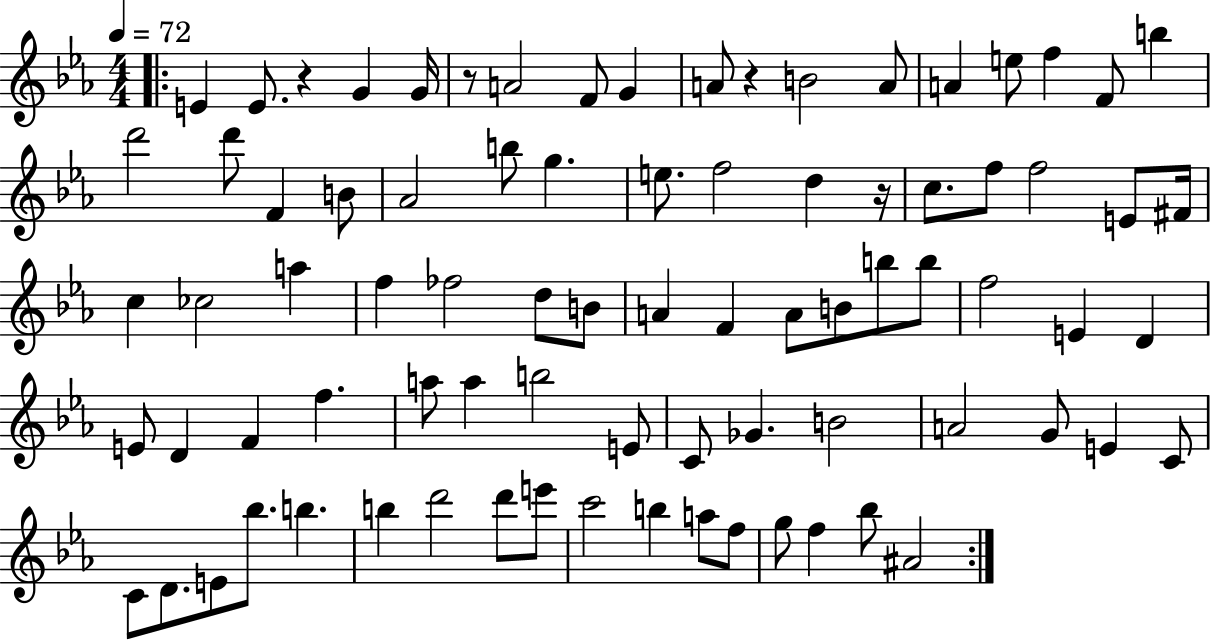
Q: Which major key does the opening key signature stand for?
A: Eb major